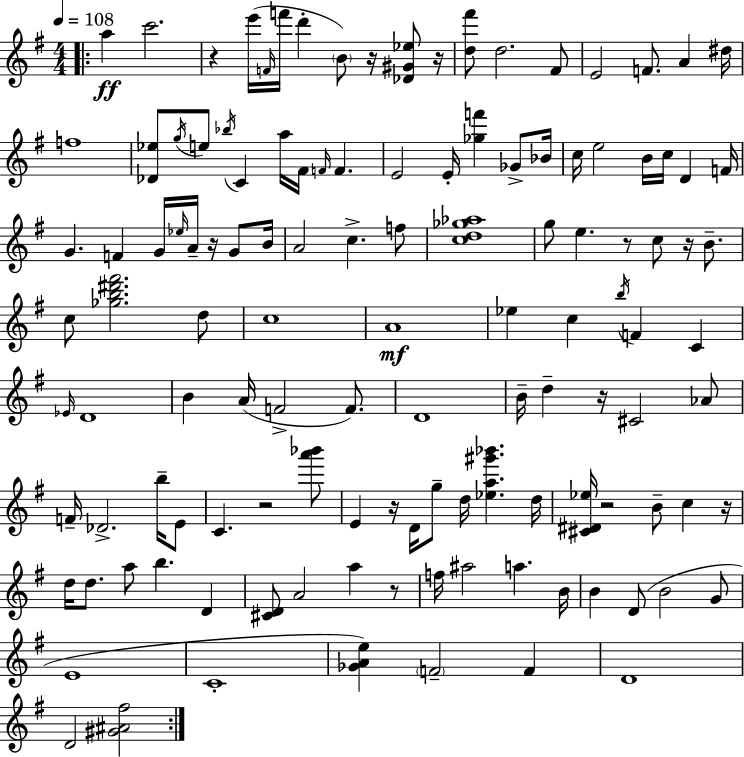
{
  \clef treble
  \numericTimeSignature
  \time 4/4
  \key g \major
  \tempo 4 = 108
  \repeat volta 2 { \bar ".|:" a''4\ff c'''2. | r4 e'''16( \grace { f'16 } f'''16 d'''4-. \parenthesize b'8) r16 <des' gis' ees''>8 r16 | <d'' fis'''>8 d''2. fis'8 | e'2 f'8. a'4 dis''16 | \break f''1 | <des' ees''>8 \acciaccatura { g''16 } e''8 \acciaccatura { bes''16 } c'4 a''16 fis'16 \grace { f'16 } f'4. | e'2 e'16-. <ges'' f'''>4 ges'8-> bes'16 | c''16 e''2 b'16 c''16 d'4 f'16 | \break g'4. f'4 g'16 \grace { ees''16 } a'16-- r16 g'8 b'16 | a'2 c''4.-> f''8 | <c'' d'' ges'' aes''>1 | g''8 e''4. r8 c''8 r16 b'8.-- | \break c''8 <ges'' b'' dis''' fis'''>2. d''8 | c''1 | a'1\mf | ees''4 c''4 \acciaccatura { b''16 } f'4 c'4 | \break \grace { ees'16 } d'1 | b'4 a'16( f'2-> f'8.) | d'1 | b'16-- d''4-- r16 cis'2 aes'8 | \break f'16-- des'2.-> b''16-- e'8 | c'4. r2 <a''' bes'''>8 | e'4 r16 d'16 g''8-- d''16 <ees'' a'' gis''' bes'''>4. d''16 | <cis' dis' ees''>16 r2 b'8-- c''4 r16 | \break d''16 d''8. a''8 b''4. d'4 | <cis' d'>8 a'2 a''4 r8 | f''16 ais''2 a''4. b'16 | b'4 d'8( b'2 g'8 | \break e'1 | c'1-. | <ges' a' e''>4) \parenthesize f'2-- f'4 | d'1 | \break d'2 <gis' ais' fis''>2 | }
}